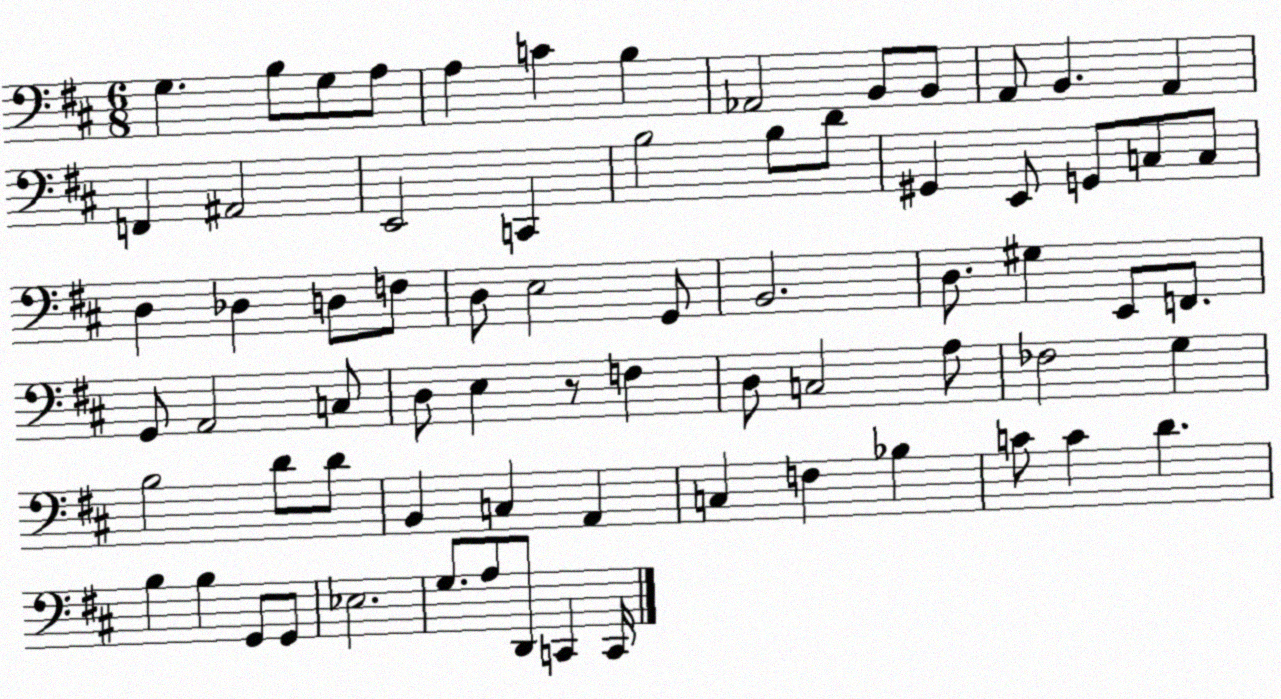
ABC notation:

X:1
T:
M:6/8
L:1/8
K:D clef=bass
G,3 B, G, A, | A,2 =C2 B,2 | _A,,4 B,, B,, | A,, B,,3 A,,2 |
=F,,2 ^A,,4 | E,,4 =C,,2 | B,4 B, D | ^G,,2 E,, =G,, =C, =C, |
D,2 _D,2 =D, =F, | D, E,4 G,, | B,,6 | D,3/2 ^G,2 E,, =F,,3/2 |
G,, A,,4 =C, | D, E,2 z =F,2 | D, =C,4 A, | _F,4 G,2 |
B,4 D D | B,,2 =C,2 A,,2 | =C,2 =F,2 _B,2 | =C =C2 D3 |
B,2 B,2 G,, G,, | _E,6 | G,3/2 A, D,, =C,,2 =C,,/2 |]